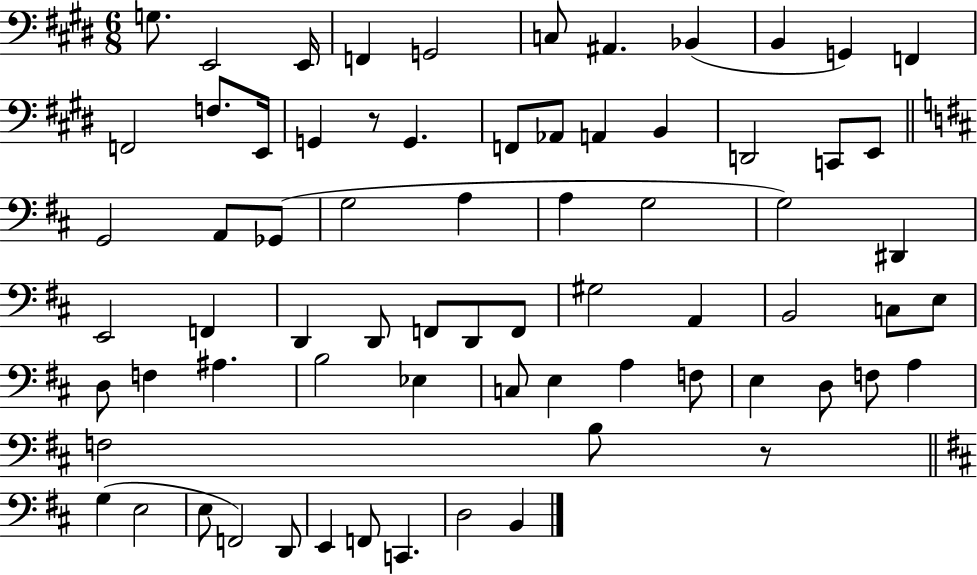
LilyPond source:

{
  \clef bass
  \numericTimeSignature
  \time 6/8
  \key e \major
  g8. e,2 e,16 | f,4 g,2 | c8 ais,4. bes,4( | b,4 g,4) f,4 | \break f,2 f8. e,16 | g,4 r8 g,4. | f,8 aes,8 a,4 b,4 | d,2 c,8 e,8 | \break \bar "||" \break \key d \major g,2 a,8 ges,8( | g2 a4 | a4 g2 | g2) dis,4 | \break e,2 f,4 | d,4 d,8 f,8 d,8 f,8 | gis2 a,4 | b,2 c8 e8 | \break d8 f4 ais4. | b2 ees4 | c8 e4 a4 f8 | e4 d8 f8 a4 | \break f2 b8 r8 | \bar "||" \break \key b \minor g4( e2 | e8 f,2) d,8 | e,4 f,8 c,4. | d2 b,4 | \break \bar "|."
}